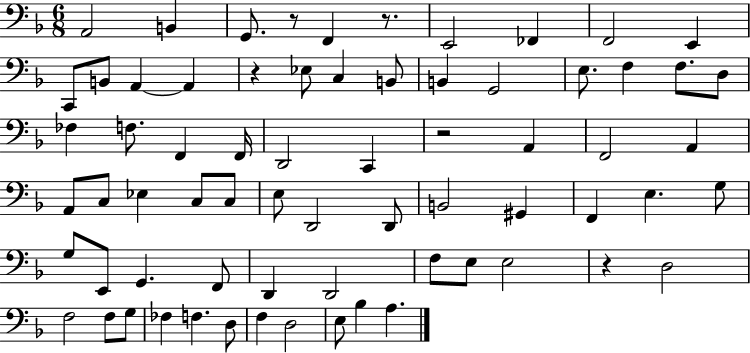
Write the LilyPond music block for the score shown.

{
  \clef bass
  \numericTimeSignature
  \time 6/8
  \key f \major
  a,2 b,4 | g,8. r8 f,4 r8. | e,2 fes,4 | f,2 e,4 | \break c,8 b,8 a,4~ a,4 | r4 ees8 c4 b,8 | b,4 g,2 | e8. f4 f8. d8 | \break fes4 f8. f,4 f,16 | d,2 c,4 | r2 a,4 | f,2 a,4 | \break a,8 c8 ees4 c8 c8 | e8 d,2 d,8 | b,2 gis,4 | f,4 e4. g8 | \break g8 e,8 g,4. f,8 | d,4 d,2 | f8 e8 e2 | r4 d2 | \break f2 f8 g8 | fes4 f4. d8 | f4 d2 | e8 bes4 a4. | \break \bar "|."
}